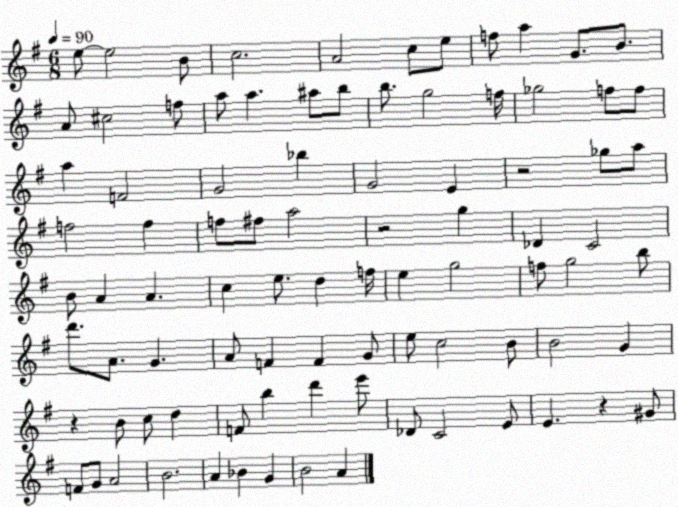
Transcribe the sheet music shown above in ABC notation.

X:1
T:
M:6/8
L:1/8
Q:1/4=90
K:G
e- e4 B | c6 | A4 c e | =f a2 G3/2 B3/2 |
A ^c4 =f | a a3 ^a b | b3/2 g4 =f/2 | _g4 =f =f |
a2 =F4 | G4 _b2 | G4 E2 | z4 _g a |
=f4 =f2 | =f ^f a4 | z4 g2 | _D2 C4 |
B A2 A3 | c2 e3/2 d2 =f/2 | e2 g4 | =f g4 b |
d'3/2 A3/2 G3 | A =F2 =F2 G | e c4 B | B4 G2 |
z2 B c d2 | =F b2 d'2 e' | _D C4 E | E3 z2 ^G |
=F G A4 | B6 | A2 _B2 G2 | B4 A2 |]